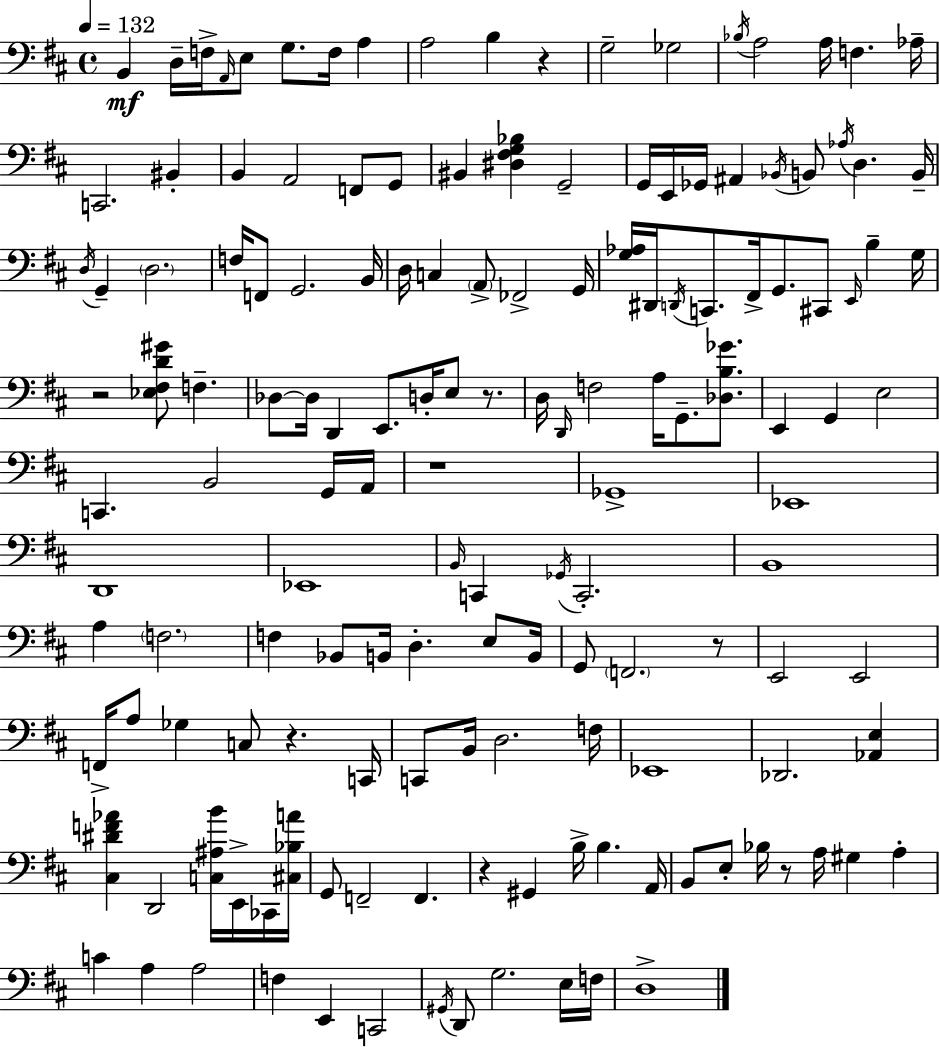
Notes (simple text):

B2/q D3/s F3/s {A2/s} E3/e G3/e. F3/s A3/q A3/h B3/q R/q G3/h Gb3/h {Bb3/s} A3/h A3/s F3/q. Ab3/s C2/h. B#2/q B2/q A2/h F2/e G2/e B#2/q [D#3,F#3,G3,Bb3]/q G2/h G2/s E2/s Gb2/s A#2/q {Bb2/s} B2/e {Ab3/s} D3/q. B2/s {D3/s} G2/q D3/h. F3/s F2/e G2/h. B2/s D3/s C3/q A2/e Fb2/h G2/s [G3,Ab3]/s D#2/s {D2/s} C2/e. F#2/s G2/e. C#2/e {E2/s} B3/q G3/s R/h [Eb3,F#3,D4,G#4]/e F3/q. Db3/e Db3/s D2/q E2/e. D3/s E3/e R/e. D3/s {D2/s} F3/h A3/s G2/e. [Db3,B3,Gb4]/e. E2/q G2/q E3/h C2/q. B2/h G2/s A2/s R/w Gb2/w Eb2/w D2/w Eb2/w {B2/s} C2/q {Gb2/s} C2/h. B2/w A3/q F3/h. F3/q Bb2/e B2/s D3/q. E3/e B2/s G2/e F2/h. R/e E2/h E2/h F2/s A3/e Gb3/q C3/e R/q. C2/s C2/e B2/s D3/h. F3/s Eb2/w Db2/h. [Ab2,E3]/q [C#3,D#4,F4,Ab4]/q D2/h [C3,A#3,B4]/s E2/s Cb2/s [C#3,Bb3,A4]/s G2/e F2/h F2/q. R/q G#2/q B3/s B3/q. A2/s B2/e E3/e Bb3/s R/e A3/s G#3/q A3/q C4/q A3/q A3/h F3/q E2/q C2/h {G#2/s} D2/e G3/h. E3/s F3/s D3/w